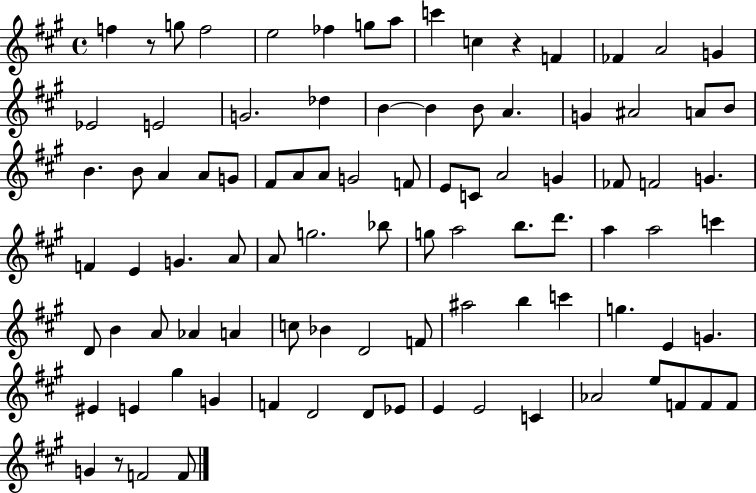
F5/q R/e G5/e F5/h E5/h Fb5/q G5/e A5/e C6/q C5/q R/q F4/q Fb4/q A4/h G4/q Eb4/h E4/h G4/h. Db5/q B4/q B4/q B4/e A4/q. G4/q A#4/h A4/e B4/e B4/q. B4/e A4/q A4/e G4/e F#4/e A4/e A4/e G4/h F4/e E4/e C4/e A4/h G4/q Fb4/e F4/h G4/q. F4/q E4/q G4/q. A4/e A4/e G5/h. Bb5/e G5/e A5/h B5/e. D6/e. A5/q A5/h C6/q D4/e B4/q A4/e Ab4/q A4/q C5/e Bb4/q D4/h F4/e A#5/h B5/q C6/q G5/q. E4/q G4/q. E#4/q E4/q G#5/q G4/q F4/q D4/h D4/e Eb4/e E4/q E4/h C4/q Ab4/h E5/e F4/e F4/e F4/e G4/q R/e F4/h F4/e